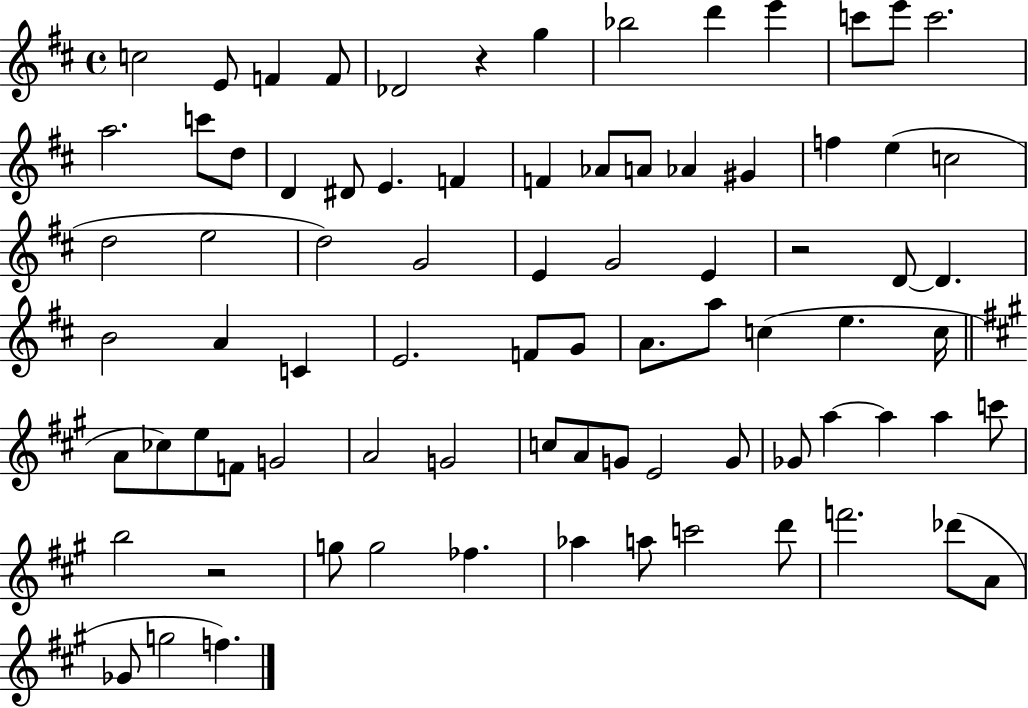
C5/h E4/e F4/q F4/e Db4/h R/q G5/q Bb5/h D6/q E6/q C6/e E6/e C6/h. A5/h. C6/e D5/e D4/q D#4/e E4/q. F4/q F4/q Ab4/e A4/e Ab4/q G#4/q F5/q E5/q C5/h D5/h E5/h D5/h G4/h E4/q G4/h E4/q R/h D4/e D4/q. B4/h A4/q C4/q E4/h. F4/e G4/e A4/e. A5/e C5/q E5/q. C5/s A4/e Cb5/e E5/e F4/e G4/h A4/h G4/h C5/e A4/e G4/e E4/h G4/e Gb4/e A5/q A5/q A5/q C6/e B5/h R/h G5/e G5/h Fb5/q. Ab5/q A5/e C6/h D6/e F6/h. Db6/e A4/e Gb4/e G5/h F5/q.